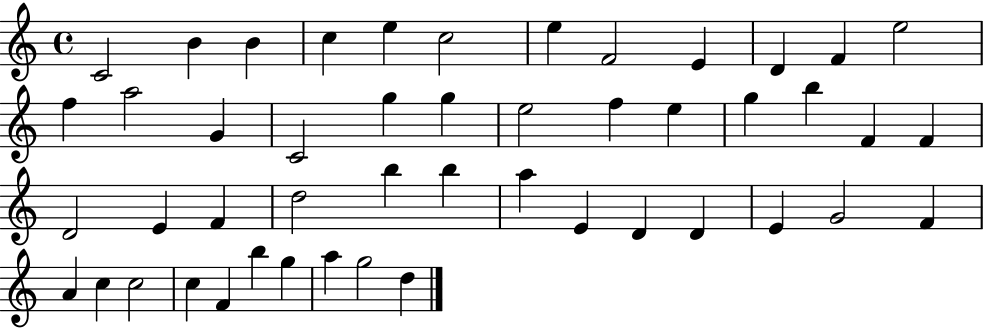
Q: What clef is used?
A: treble